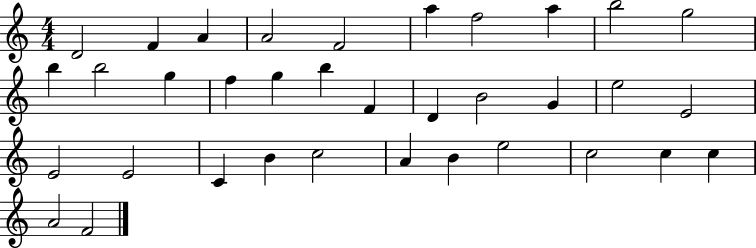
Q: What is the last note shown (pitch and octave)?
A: F4